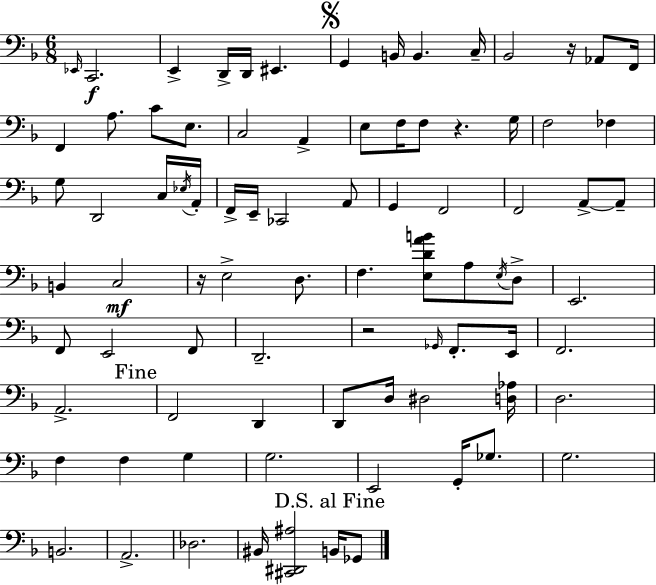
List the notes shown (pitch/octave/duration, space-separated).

{Eb2/s} C2/h. E2/q D2/s D2/s E#2/q. G2/q B2/s B2/q. C3/s Bb2/h R/s Ab2/e F2/s F2/q A3/e. C4/e E3/e. C3/h A2/q E3/e F3/s F3/e R/q. G3/s F3/h Fb3/q G3/e D2/h C3/s {Eb3/s} A2/s F2/s E2/s Cb2/h A2/e G2/q F2/h F2/h A2/e A2/e B2/q C3/h R/s E3/h D3/e. F3/q. [E3,D4,A4,B4]/e A3/e {E3/s} D3/e E2/h. F2/e E2/h F2/e D2/h. R/h {Gb2/s} F2/e. E2/s F2/h. A2/h. F2/h D2/q D2/e D3/s D#3/h [D3,Ab3]/s D3/h. F3/q F3/q G3/q G3/h. E2/h G2/s Gb3/e. G3/h. B2/h. A2/h. Db3/h. B#2/s [C#2,D#2,A#3]/h B2/s Gb2/e